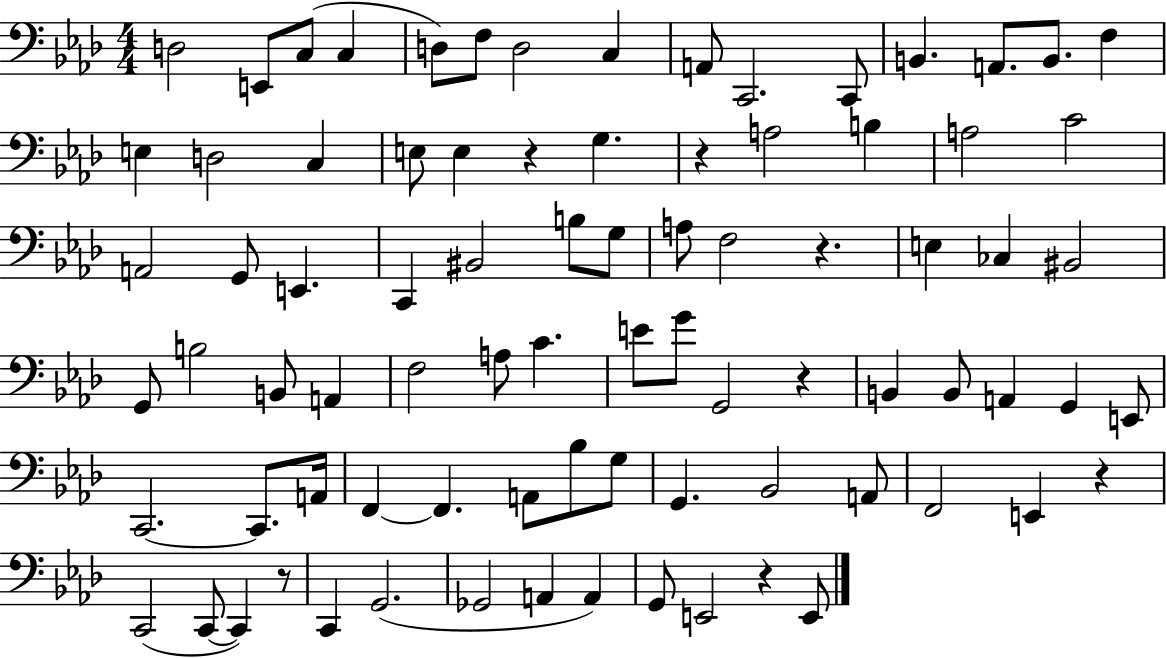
D3/h E2/e C3/e C3/q D3/e F3/e D3/h C3/q A2/e C2/h. C2/e B2/q. A2/e. B2/e. F3/q E3/q D3/h C3/q E3/e E3/q R/q G3/q. R/q A3/h B3/q A3/h C4/h A2/h G2/e E2/q. C2/q B#2/h B3/e G3/e A3/e F3/h R/q. E3/q Cb3/q B#2/h G2/e B3/h B2/e A2/q F3/h A3/e C4/q. E4/e G4/e G2/h R/q B2/q B2/e A2/q G2/q E2/e C2/h. C2/e. A2/s F2/q F2/q. A2/e Bb3/e G3/e G2/q. Bb2/h A2/e F2/h E2/q R/q C2/h C2/e C2/q R/e C2/q G2/h. Gb2/h A2/q A2/q G2/e E2/h R/q E2/e